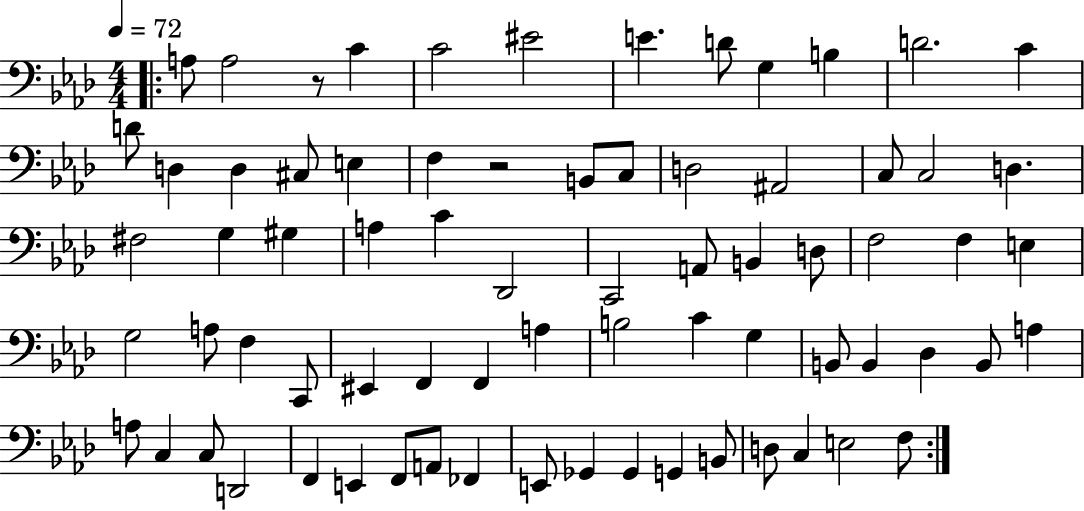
{
  \clef bass
  \numericTimeSignature
  \time 4/4
  \key aes \major
  \tempo 4 = 72
  \repeat volta 2 { \bar ".|:" a8 a2 r8 c'4 | c'2 eis'2 | e'4. d'8 g4 b4 | d'2. c'4 | \break d'8 d4 d4 cis8 e4 | f4 r2 b,8 c8 | d2 ais,2 | c8 c2 d4. | \break fis2 g4 gis4 | a4 c'4 des,2 | c,2 a,8 b,4 d8 | f2 f4 e4 | \break g2 a8 f4 c,8 | eis,4 f,4 f,4 a4 | b2 c'4 g4 | b,8 b,4 des4 b,8 a4 | \break a8 c4 c8 d,2 | f,4 e,4 f,8 a,8 fes,4 | e,8 ges,4 ges,4 g,4 b,8 | d8 c4 e2 f8 | \break }
}